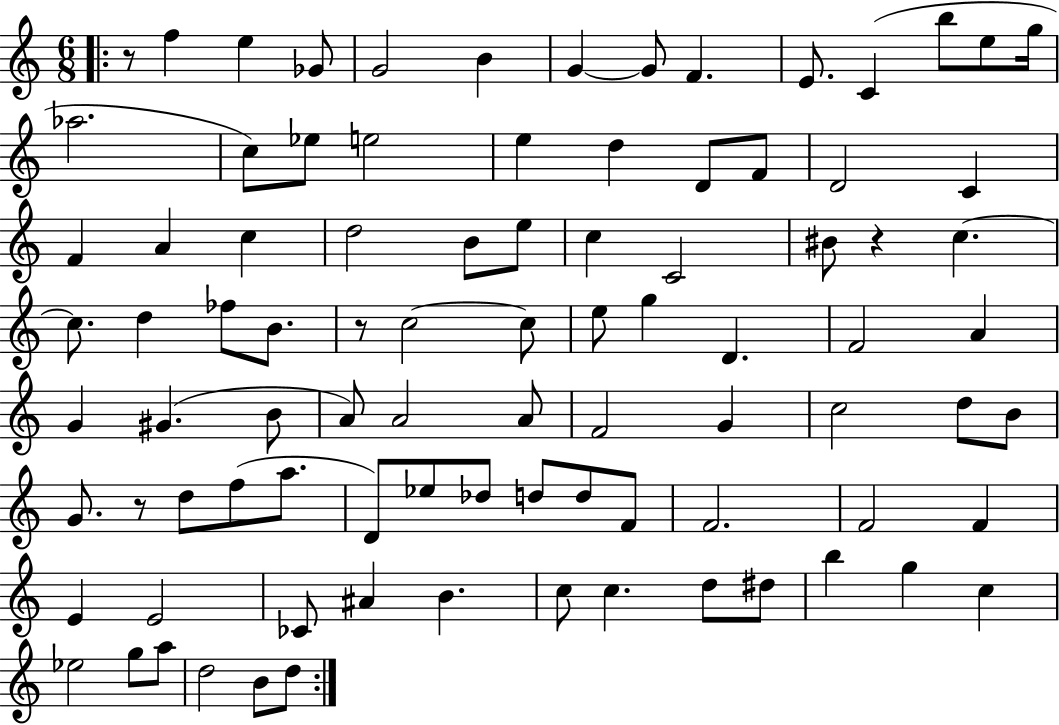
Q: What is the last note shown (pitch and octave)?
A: D5